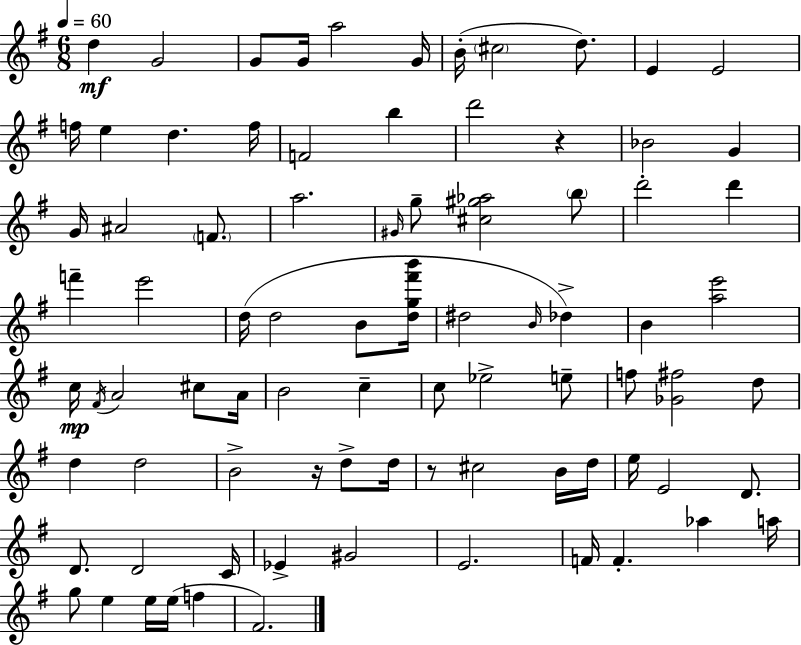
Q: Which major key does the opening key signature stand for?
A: G major